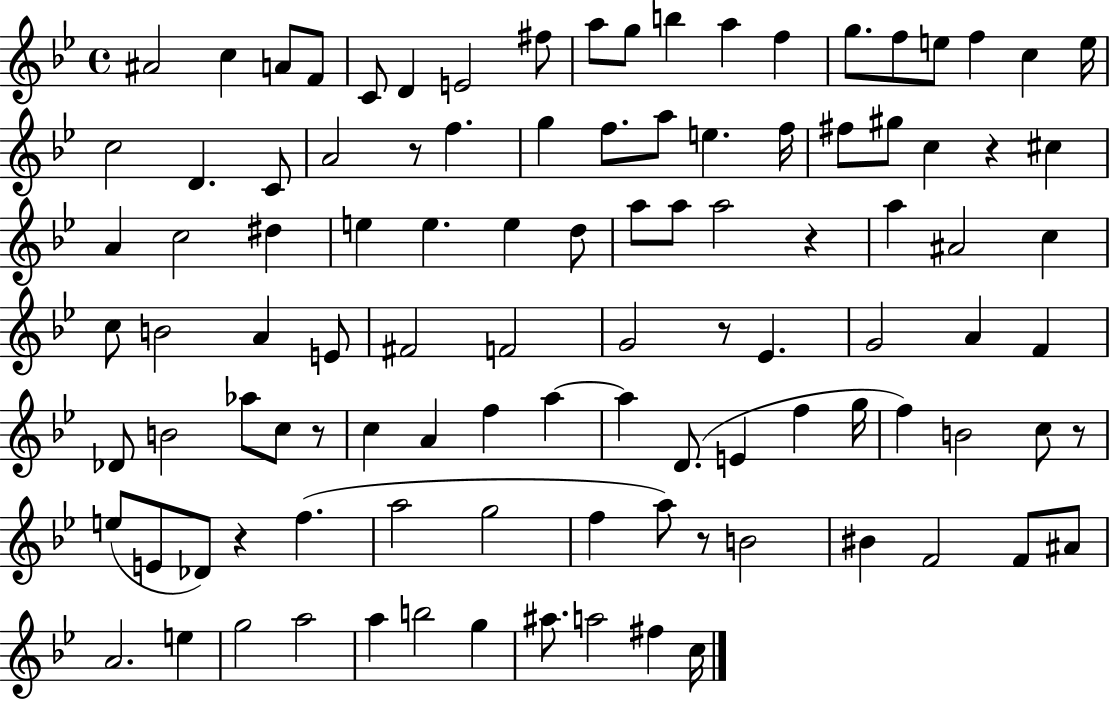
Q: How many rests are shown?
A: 8